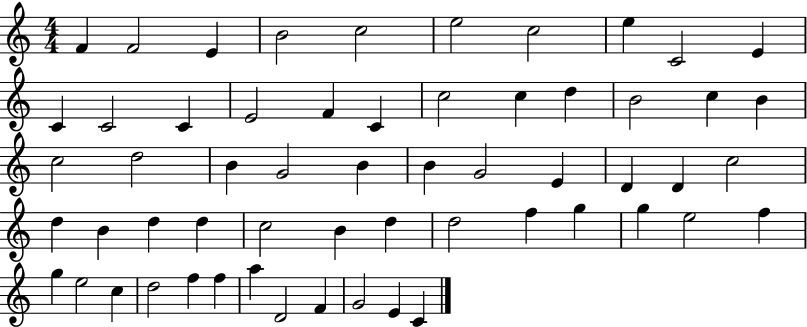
F4/q F4/h E4/q B4/h C5/h E5/h C5/h E5/q C4/h E4/q C4/q C4/h C4/q E4/h F4/q C4/q C5/h C5/q D5/q B4/h C5/q B4/q C5/h D5/h B4/q G4/h B4/q B4/q G4/h E4/q D4/q D4/q C5/h D5/q B4/q D5/q D5/q C5/h B4/q D5/q D5/h F5/q G5/q G5/q E5/h F5/q G5/q E5/h C5/q D5/h F5/q F5/q A5/q D4/h F4/q G4/h E4/q C4/q